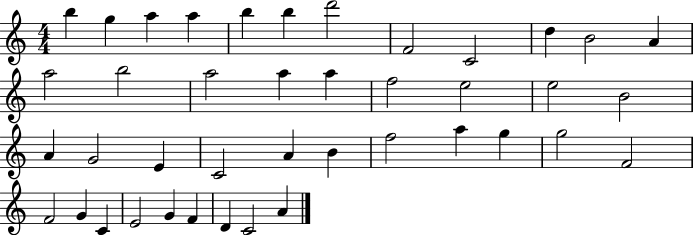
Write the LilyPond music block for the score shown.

{
  \clef treble
  \numericTimeSignature
  \time 4/4
  \key c \major
  b''4 g''4 a''4 a''4 | b''4 b''4 d'''2 | f'2 c'2 | d''4 b'2 a'4 | \break a''2 b''2 | a''2 a''4 a''4 | f''2 e''2 | e''2 b'2 | \break a'4 g'2 e'4 | c'2 a'4 b'4 | f''2 a''4 g''4 | g''2 f'2 | \break f'2 g'4 c'4 | e'2 g'4 f'4 | d'4 c'2 a'4 | \bar "|."
}